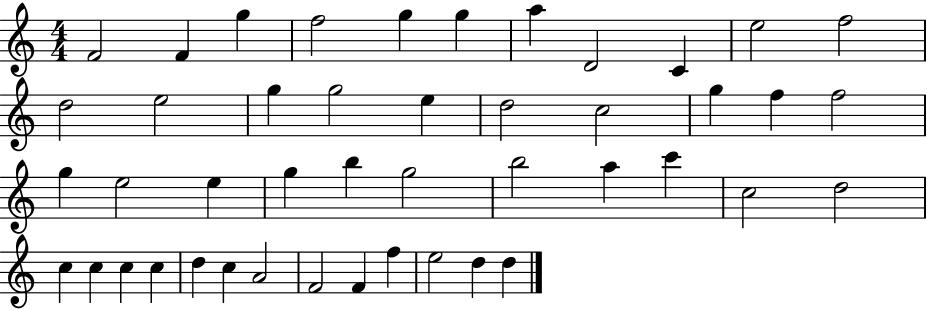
X:1
T:
M:4/4
L:1/8
K:C
F4 F2 g2 | f4 g2 g2 | a2 D4 C2 | e4 f4 |
d4 e4 | g2 g4 e2 | d4 c4 | g2 f2 f4 |
g2 e4 e2 | g2 b2 g4 | b4 a2 c'2 | c4 d4 |
c2 c2 c2 c2 | d2 c2 A4 | F4 F2 f2 | e4 d2 d2 |]